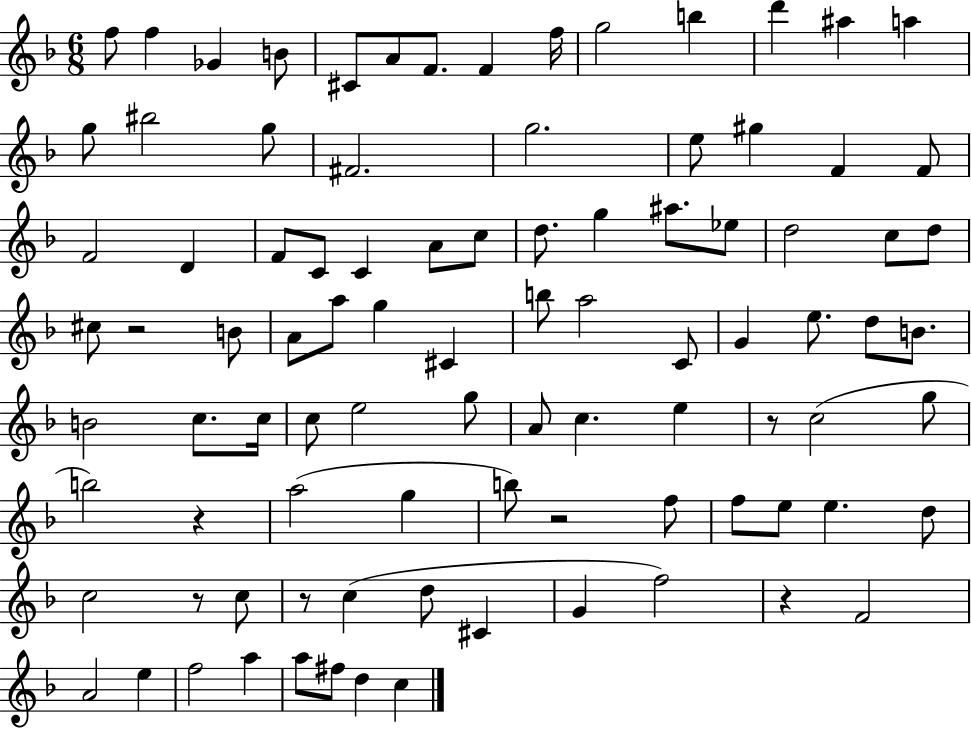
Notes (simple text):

F5/e F5/q Gb4/q B4/e C#4/e A4/e F4/e. F4/q F5/s G5/h B5/q D6/q A#5/q A5/q G5/e B#5/h G5/e F#4/h. G5/h. E5/e G#5/q F4/q F4/e F4/h D4/q F4/e C4/e C4/q A4/e C5/e D5/e. G5/q A#5/e. Eb5/e D5/h C5/e D5/e C#5/e R/h B4/e A4/e A5/e G5/q C#4/q B5/e A5/h C4/e G4/q E5/e. D5/e B4/e. B4/h C5/e. C5/s C5/e E5/h G5/e A4/e C5/q. E5/q R/e C5/h G5/e B5/h R/q A5/h G5/q B5/e R/h F5/e F5/e E5/e E5/q. D5/e C5/h R/e C5/e R/e C5/q D5/e C#4/q G4/q F5/h R/q F4/h A4/h E5/q F5/h A5/q A5/e F#5/e D5/q C5/q